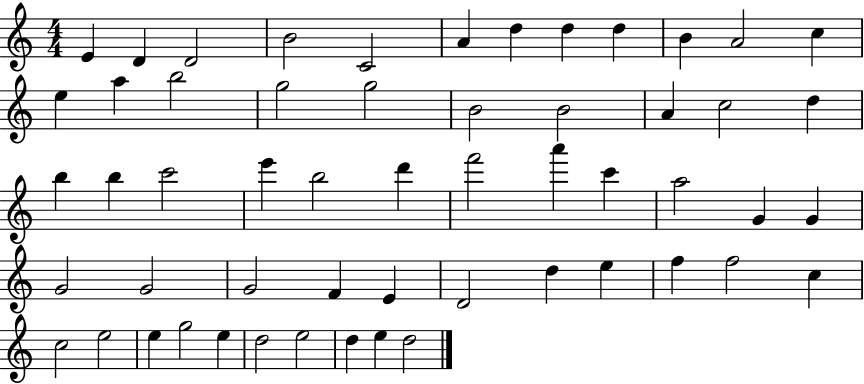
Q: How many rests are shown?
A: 0